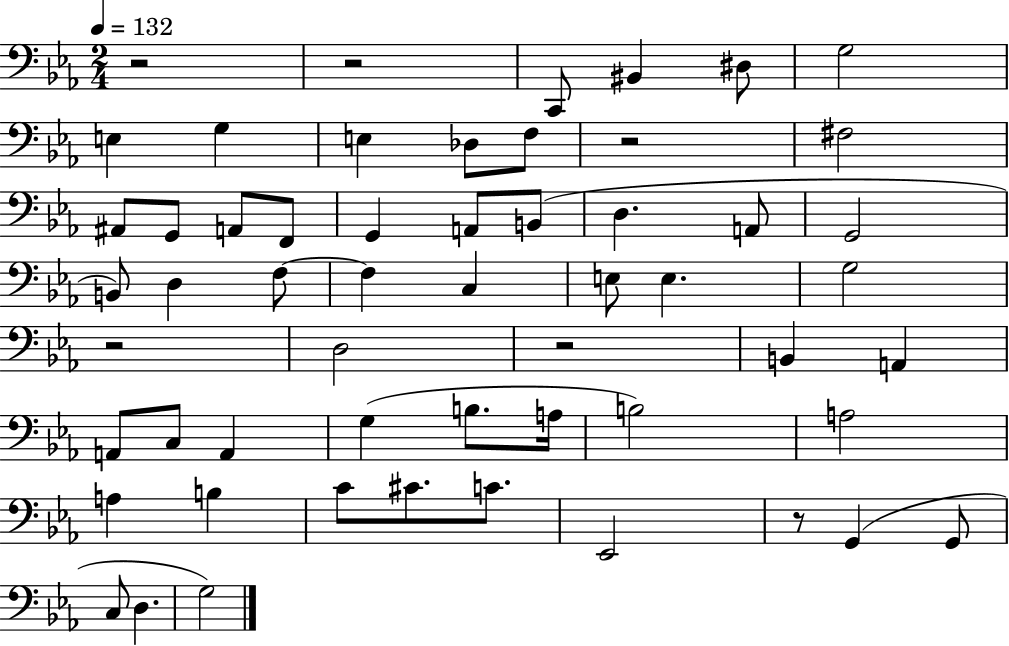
R/h R/h C2/e B#2/q D#3/e G3/h E3/q G3/q E3/q Db3/e F3/e R/h F#3/h A#2/e G2/e A2/e F2/e G2/q A2/e B2/e D3/q. A2/e G2/h B2/e D3/q F3/e F3/q C3/q E3/e E3/q. G3/h R/h D3/h R/h B2/q A2/q A2/e C3/e A2/q G3/q B3/e. A3/s B3/h A3/h A3/q B3/q C4/e C#4/e. C4/e. Eb2/h R/e G2/q G2/e C3/e D3/q. G3/h